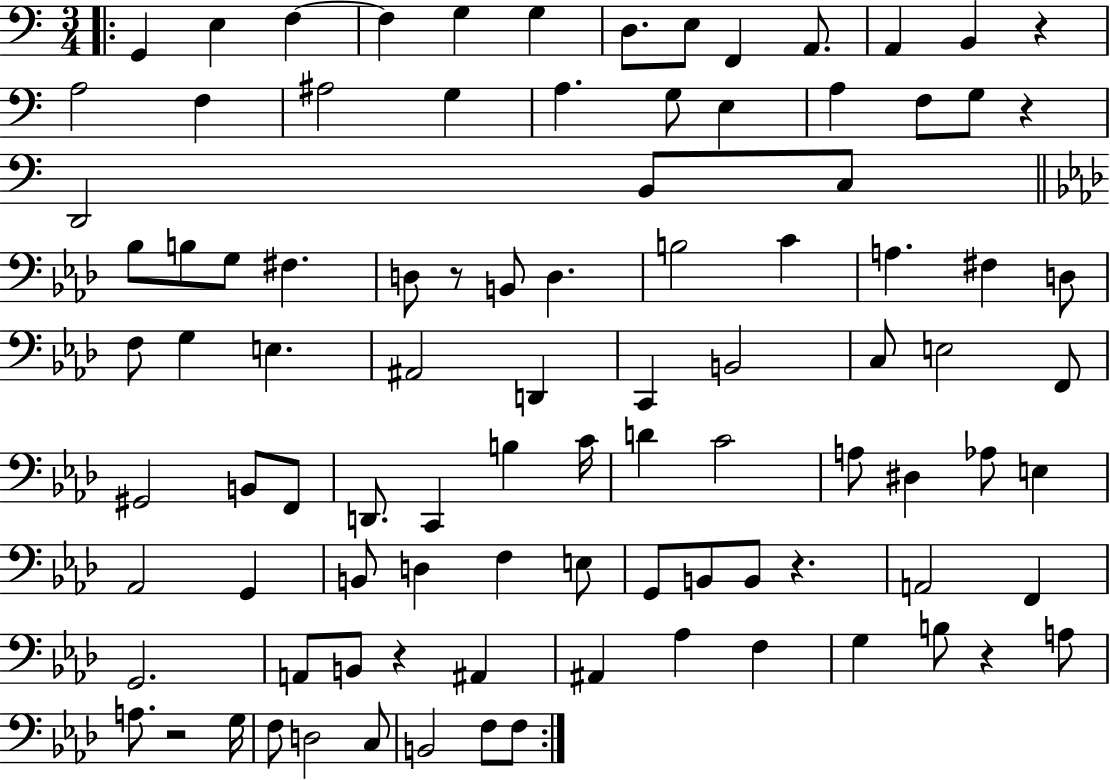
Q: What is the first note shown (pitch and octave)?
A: G2